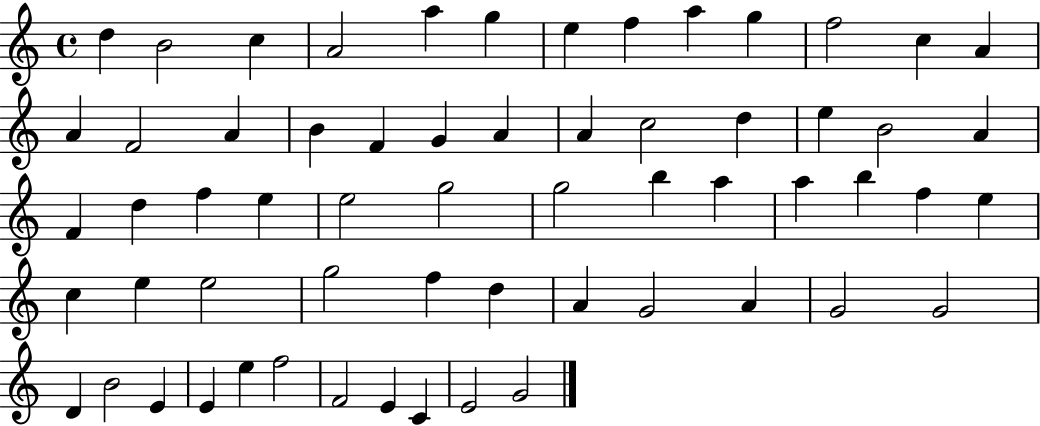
D5/q B4/h C5/q A4/h A5/q G5/q E5/q F5/q A5/q G5/q F5/h C5/q A4/q A4/q F4/h A4/q B4/q F4/q G4/q A4/q A4/q C5/h D5/q E5/q B4/h A4/q F4/q D5/q F5/q E5/q E5/h G5/h G5/h B5/q A5/q A5/q B5/q F5/q E5/q C5/q E5/q E5/h G5/h F5/q D5/q A4/q G4/h A4/q G4/h G4/h D4/q B4/h E4/q E4/q E5/q F5/h F4/h E4/q C4/q E4/h G4/h